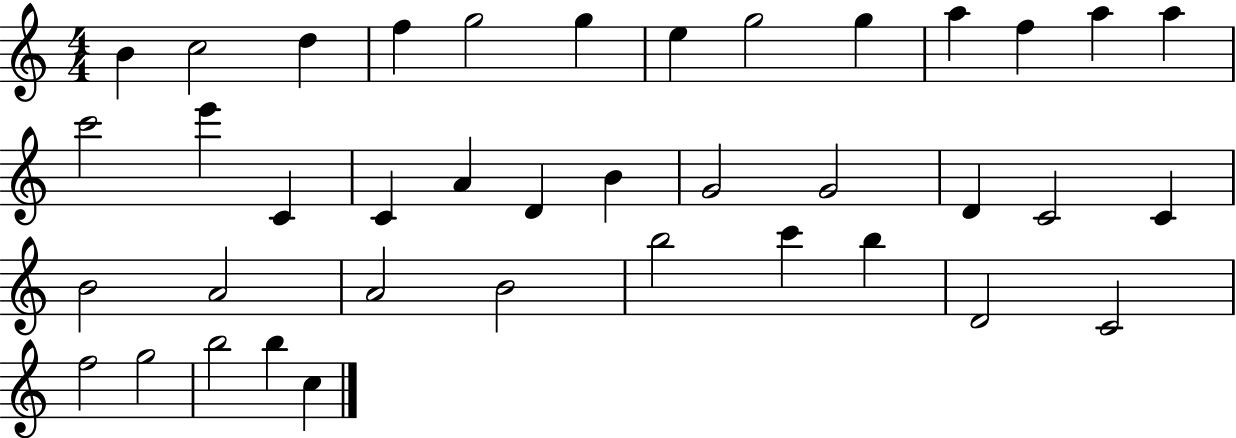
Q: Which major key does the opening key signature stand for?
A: C major